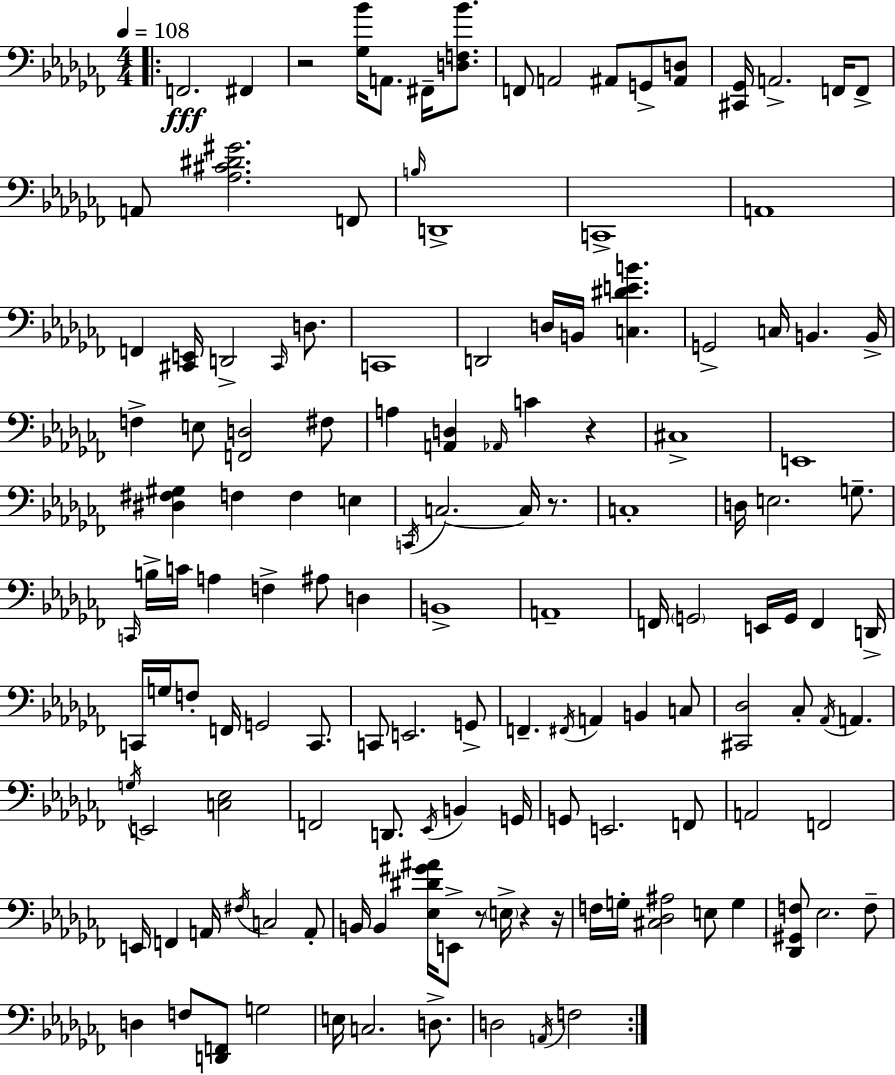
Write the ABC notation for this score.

X:1
T:
M:4/4
L:1/8
Q:1/4=108
K:Abm clef=bass
|: !fff!=F,,6 ^F,,2 | z4 [G,B]/2 =A,,3/2 !tenuto!^F,,/2 [=D,=F,B]3/2 | =F,, =A,,4 ^A,, !accent!=G,, [^A,,=D,] | [^C,,G,,]/2 !accent!=A,,6 =F,,/2 !accent!=F,, |
=A,, [_A,^C^D^G]6 =F,, | {=B,/2} !accent!=D,,8 | !accent!=C,,8 | =A,,8 |
=F,,2 [^C,,=E,,]/2 !accent!=D,,4 {^C,,/2} =D,3/2 | =C,,8 | =D,,4 =D,/2 =B,,/2 [=C,^D=E=B]3 | !accent!=G,,4 =C,/2 =B,,3 !accent!=B,,/2 |
!accent!=F,2 =E, [=F,,=D,]4 ^F, | =A,2 [=A,,=D,]2 {_A,,/2} =C2 z2 | !accent!^C,8 | =E,,8 |
[^D,^F,^G,]2 =F,2 =F,2 =E,2 | {/=C,,/2} =C,6- =C,/2 z3/2 | .=C,8 | =D,/2 =E,6 !tenuto!=G,3/2 |
{=C,,/2} !accent!=B,/2 =C/2 =A,2 !accent!=F,2 ^A, =D,2 | !accent!=B,,8 | !tenuto!=A,,8 | =F,,/2 =G,,4 =E,,/2 =G,,/2 =F,,2 !accent!=D,,/2 |
=C,,/2 =G,/2 .=F, =F,,/2 =G,,4 =C,,3/2 | =C,, =E,,6 !accent!=G,, | !tenuto!=F,,3 {/^F,,/2} =A,,2 =B,,2 =C, | [^C,,D,]4 ._C, {/A,,/2} =A,,3 |
{/=G,/2} =E,,4 [=C,_E,]4 | =F,,4 =D,,3/2 {/E,,/2} =B,,2 =G,,/2 | =G,, =E,,6 =F,, | =A,,4 =F,,4 |
=E,,/2 =F,,2 =A,,/2 {/^F,/2} =C,4 .=A,, | =B,,/2 =B,,2 [E,^D^G^A]/2 !accent!=E,, z !accent!=E,/2 z2 z/2 | =F,/2 .=G,/2 [^C,D,^A,]4 =E, =G,2 | [D,,^G,,=F,] E,6 !tenuto!=F, |
=D,2 =F, [=D,,=F,,] =G,4 | =E,/2 =C,6 !accent!=D,3/2 | =D,4 {/=A,,/2} =F,4 :|